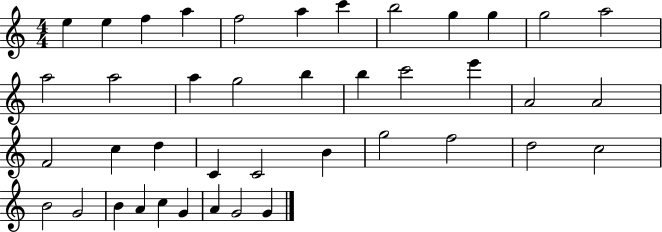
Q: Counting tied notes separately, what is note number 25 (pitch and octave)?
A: D5